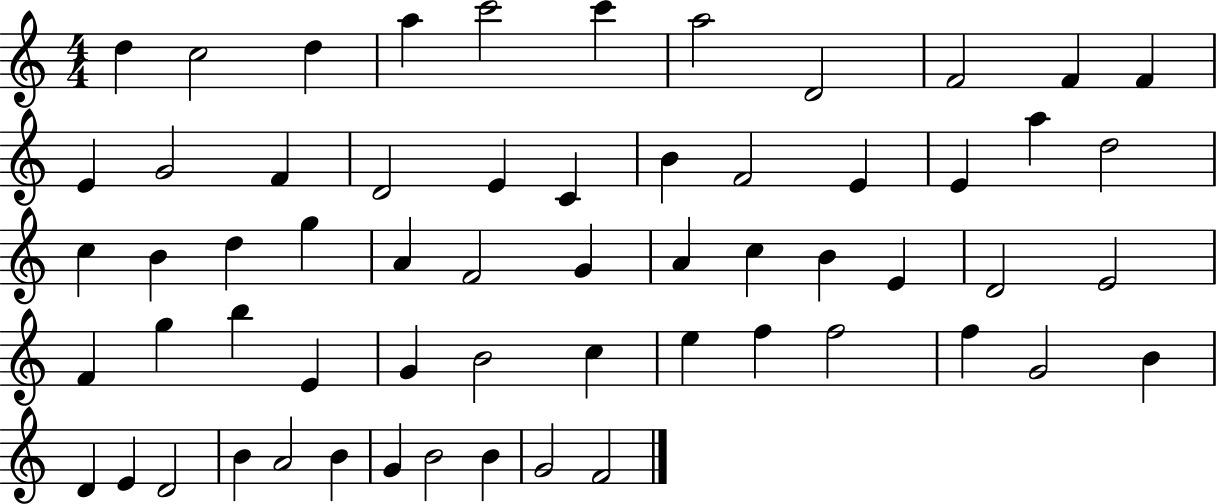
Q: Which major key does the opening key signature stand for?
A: C major